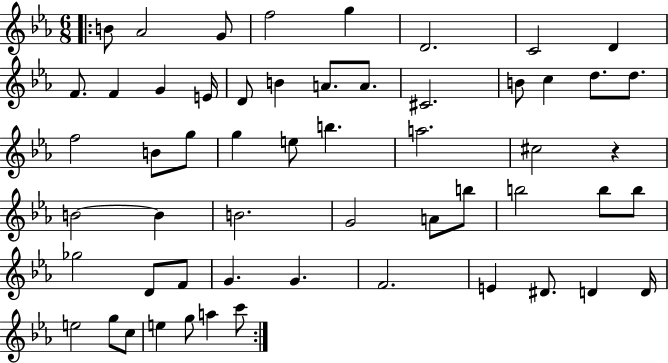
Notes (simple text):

B4/e Ab4/h G4/e F5/h G5/q D4/h. C4/h D4/q F4/e. F4/q G4/q E4/s D4/e B4/q A4/e. A4/e. C#4/h. B4/e C5/q D5/e. D5/e. F5/h B4/e G5/e G5/q E5/e B5/q. A5/h. C#5/h R/q B4/h B4/q B4/h. G4/h A4/e B5/e B5/h B5/e B5/e Gb5/h D4/e F4/e G4/q. G4/q. F4/h. E4/q D#4/e. D4/q D4/s E5/h G5/e C5/e E5/q G5/e A5/q C6/e